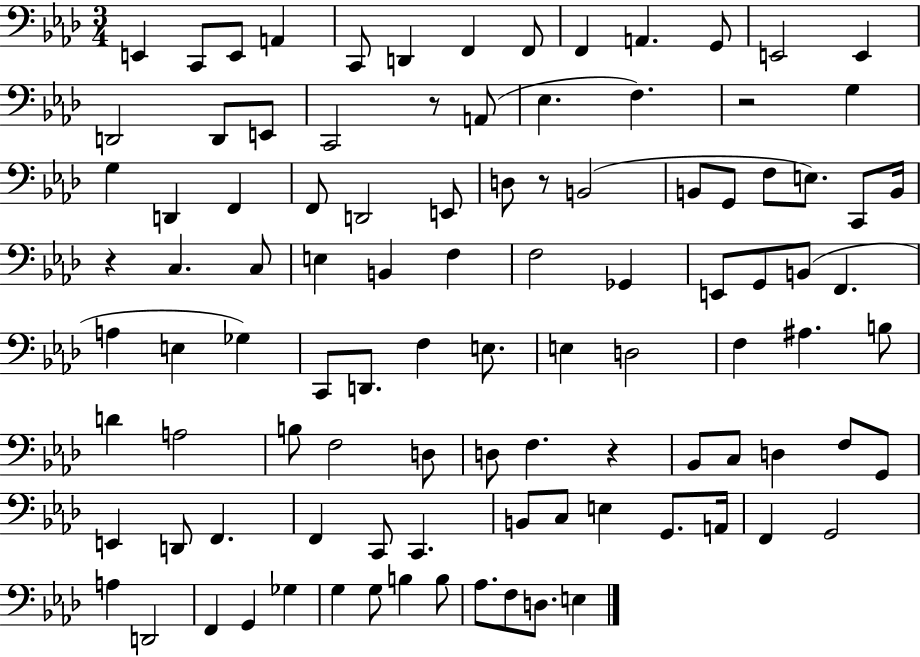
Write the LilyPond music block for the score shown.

{
  \clef bass
  \numericTimeSignature
  \time 3/4
  \key aes \major
  e,4 c,8 e,8 a,4 | c,8 d,4 f,4 f,8 | f,4 a,4. g,8 | e,2 e,4 | \break d,2 d,8 e,8 | c,2 r8 a,8( | ees4. f4.) | r2 g4 | \break g4 d,4 f,4 | f,8 d,2 e,8 | d8 r8 b,2( | b,8 g,8 f8 e8.) c,8 b,16 | \break r4 c4. c8 | e4 b,4 f4 | f2 ges,4 | e,8 g,8 b,8( f,4. | \break a4 e4 ges4) | c,8 d,8. f4 e8. | e4 d2 | f4 ais4. b8 | \break d'4 a2 | b8 f2 d8 | d8 f4. r4 | bes,8 c8 d4 f8 g,8 | \break e,4 d,8 f,4. | f,4 c,8 c,4. | b,8 c8 e4 g,8. a,16 | f,4 g,2 | \break a4 d,2 | f,4 g,4 ges4 | g4 g8 b4 b8 | aes8. f8 d8. e4 | \break \bar "|."
}